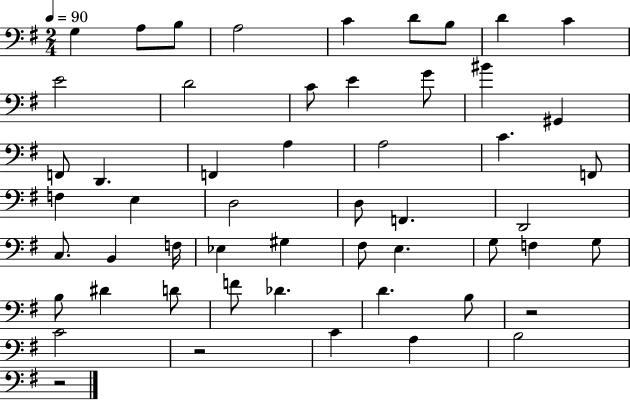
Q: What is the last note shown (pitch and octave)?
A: B3